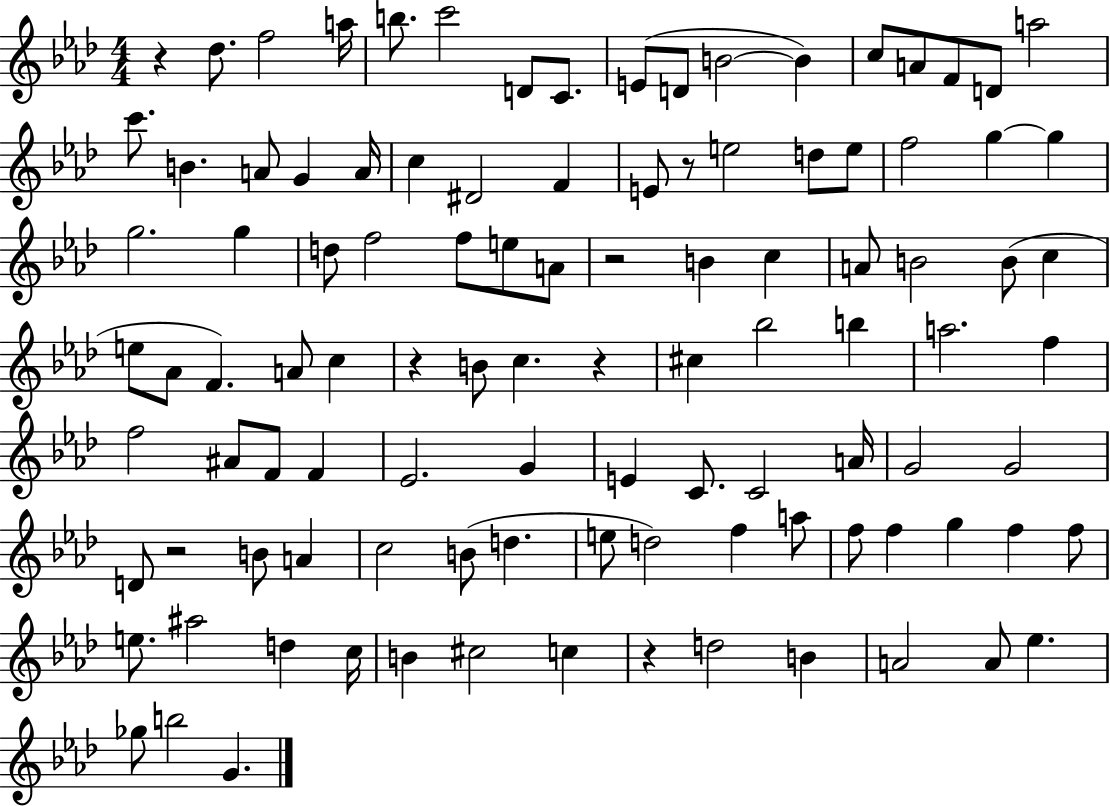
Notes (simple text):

R/q Db5/e. F5/h A5/s B5/e. C6/h D4/e C4/e. E4/e D4/e B4/h B4/q C5/e A4/e F4/e D4/e A5/h C6/e. B4/q. A4/e G4/q A4/s C5/q D#4/h F4/q E4/e R/e E5/h D5/e E5/e F5/h G5/q G5/q G5/h. G5/q D5/e F5/h F5/e E5/e A4/e R/h B4/q C5/q A4/e B4/h B4/e C5/q E5/e Ab4/e F4/q. A4/e C5/q R/q B4/e C5/q. R/q C#5/q Bb5/h B5/q A5/h. F5/q F5/h A#4/e F4/e F4/q Eb4/h. G4/q E4/q C4/e. C4/h A4/s G4/h G4/h D4/e R/h B4/e A4/q C5/h B4/e D5/q. E5/e D5/h F5/q A5/e F5/e F5/q G5/q F5/q F5/e E5/e. A#5/h D5/q C5/s B4/q C#5/h C5/q R/q D5/h B4/q A4/h A4/e Eb5/q. Gb5/e B5/h G4/q.